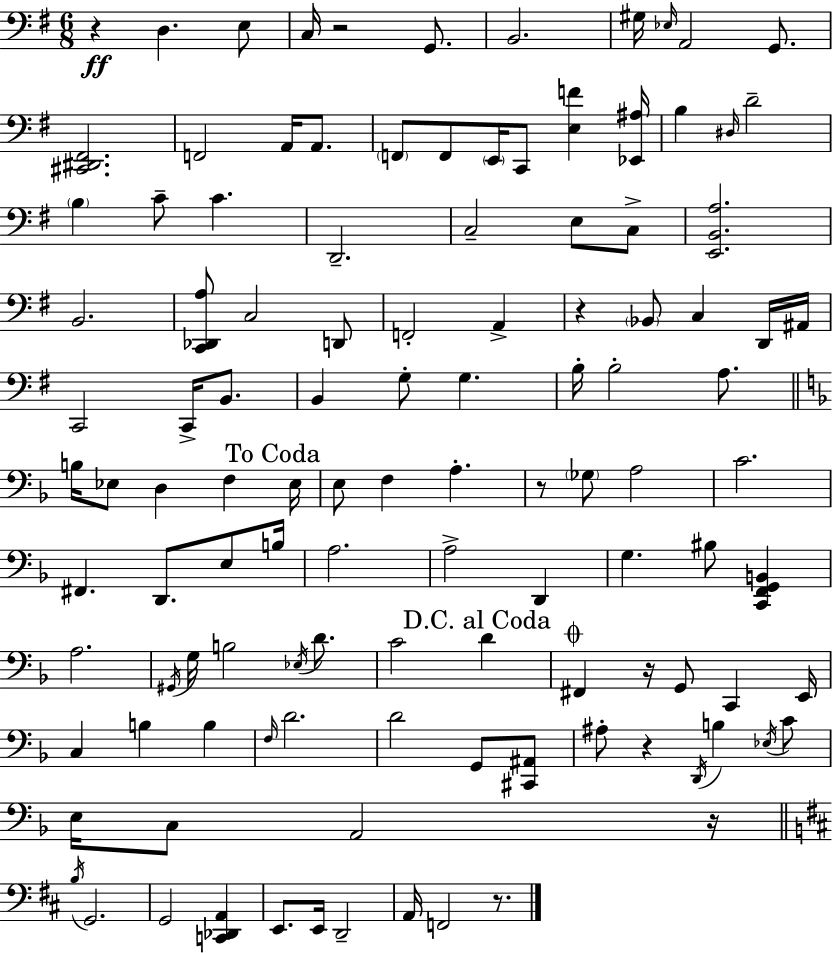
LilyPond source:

{
  \clef bass
  \numericTimeSignature
  \time 6/8
  \key g \major
  r4\ff d4. e8 | c16 r2 g,8. | b,2. | gis16 \grace { ees16 } a,2 g,8. | \break <cis, dis, fis,>2. | f,2 a,16 a,8. | \parenthesize f,8 f,8 \parenthesize e,16 c,8 <e f'>4 <ees, ais>16 | b4 \grace { dis16 } d'2-- | \break \parenthesize b4 c'8-- c'4. | d,2.-- | c2-- e8 c8-> | <e, b, a>2. | \break b,2. | <c, des, a>8 c2 d,8 | f,2-. a,4-> | r4 \parenthesize bes,8 c4 d,16 ais,16 | \break c,2 c,16-> b,8. | b,4 g8-. g4. | b16-. b2-. a8. | \bar "||" \break \key f \major b16 ees8 d4 f4 ees16 | \once \override Score.RehearsalMark.break-visibility = #begin-of-line-invisible \once \override Score.RehearsalMark.self-alignment-X = #RIGHT \mark "To Coda" e8 f4 a4.-. | r8 \parenthesize ges8 a2 | c'2. | \break fis,4. d,8. e8 b16 | a2. | a2-> d,4 | g4. bis8 <c, f, g, b,>4 | \break a2. | \acciaccatura { gis,16 } g16 b2 \acciaccatura { ees16 } d'8. | c'2 d'4 | \once \override Score.RehearsalMark.break-visibility = #begin-of-line-invisible \once \override Score.RehearsalMark.self-alignment-X = #RIGHT \mark "D.C. al Coda" <>^\markup { \musicglyph "scripts.coda" } fis,4 r16 g,8 c,4 e,16 | \break c4 b4 b4 | \grace { f16 } d'2. | d'2 g,8 <cis, ais,>8 | ais8-. r4 \acciaccatura { d,16 } b4 \acciaccatura { ees16 } c'8 | \break e16 c8 a,2 r16 | \bar "||" \break \key b \minor \acciaccatura { b16 } g,2. | g,2 <c, des, a,>4 | e,8. e,16 d,2-- | a,16 f,2 r8. | \break \bar "|."
}